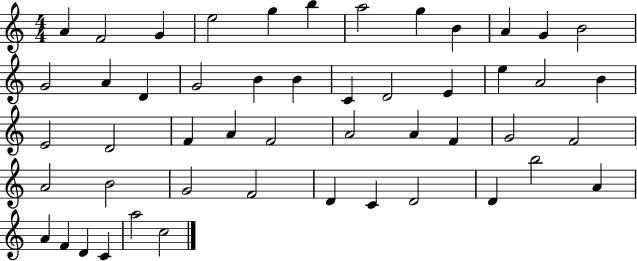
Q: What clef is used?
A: treble